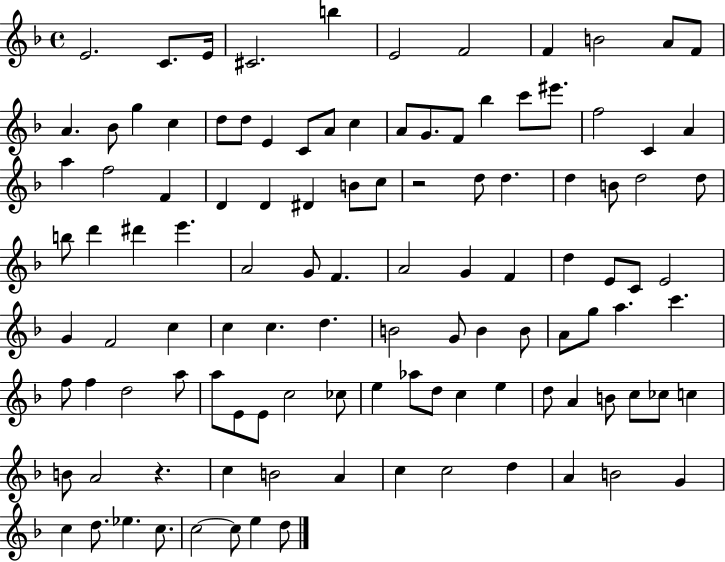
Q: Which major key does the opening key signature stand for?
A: F major